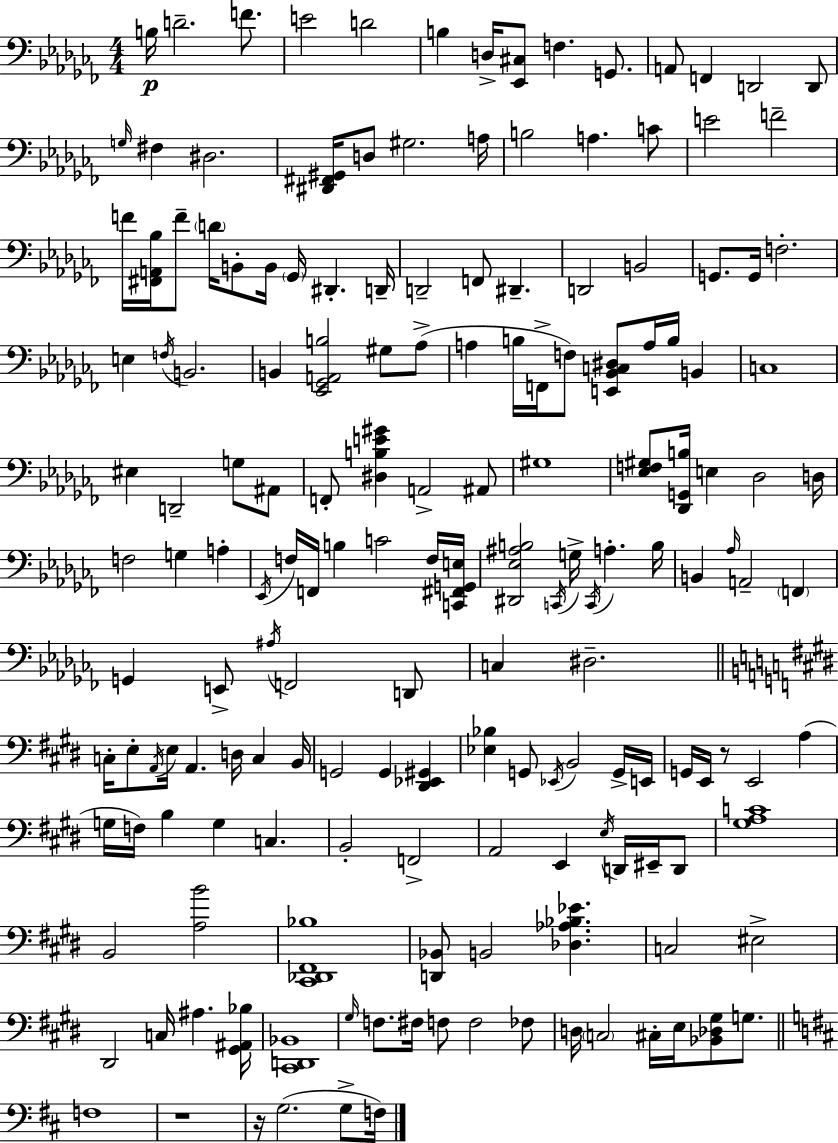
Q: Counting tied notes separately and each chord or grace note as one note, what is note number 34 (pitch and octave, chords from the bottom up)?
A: D#2